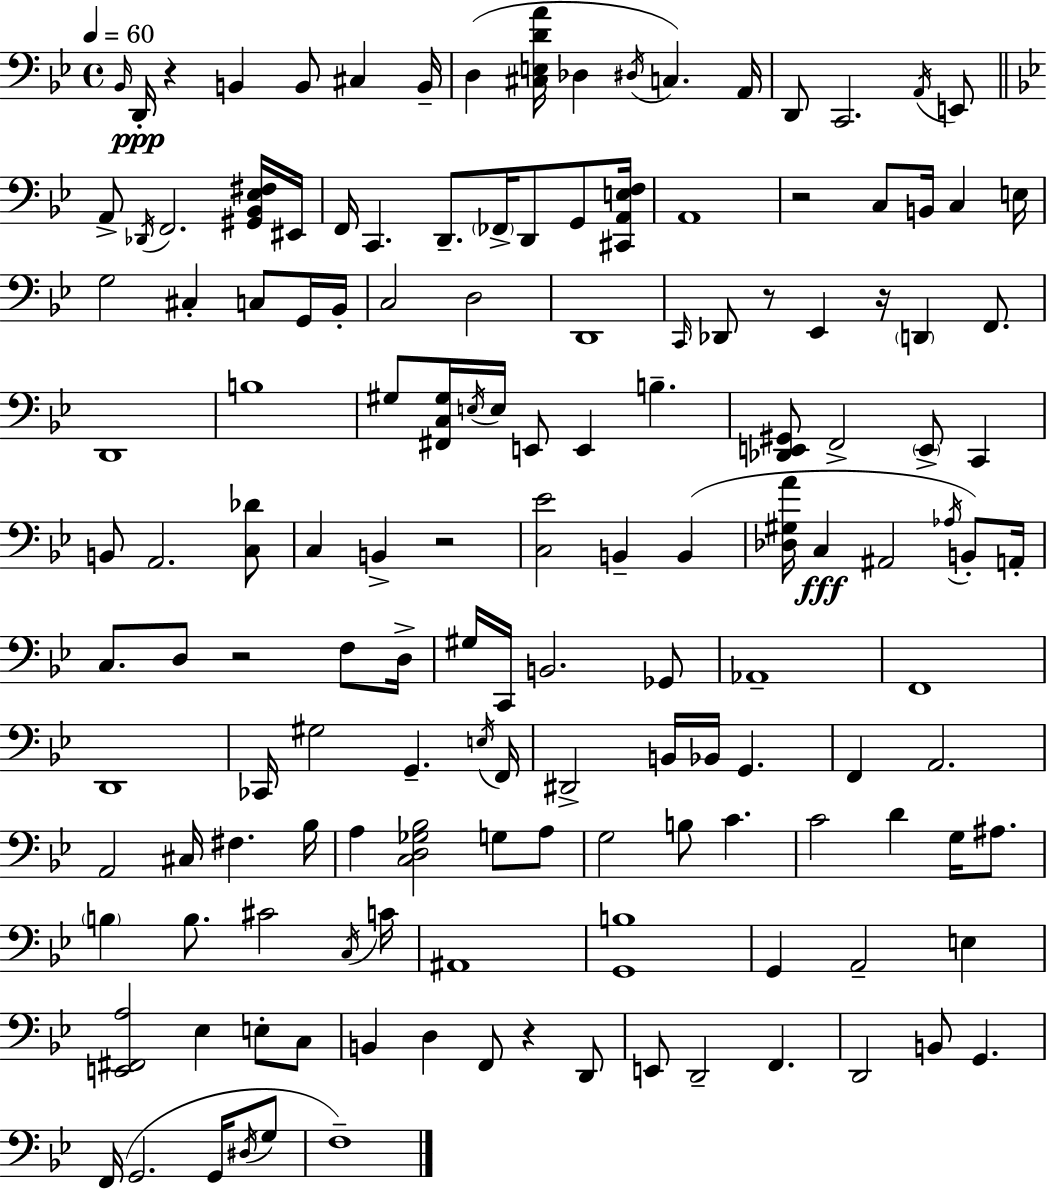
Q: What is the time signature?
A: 4/4